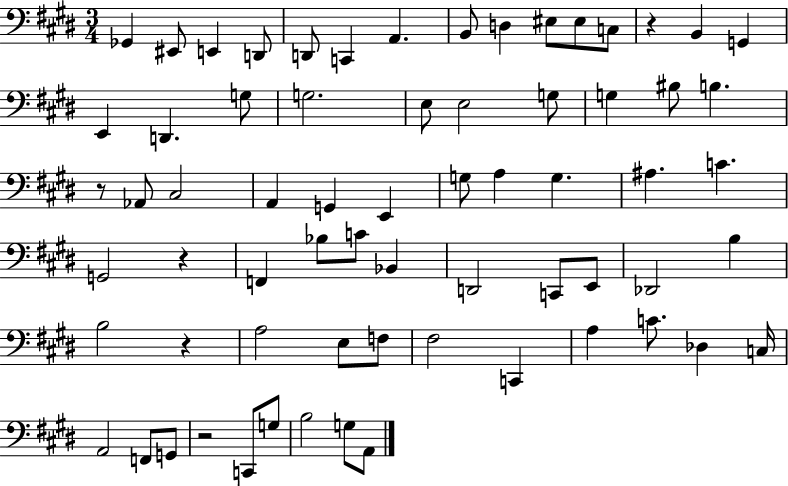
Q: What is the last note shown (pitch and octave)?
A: A2